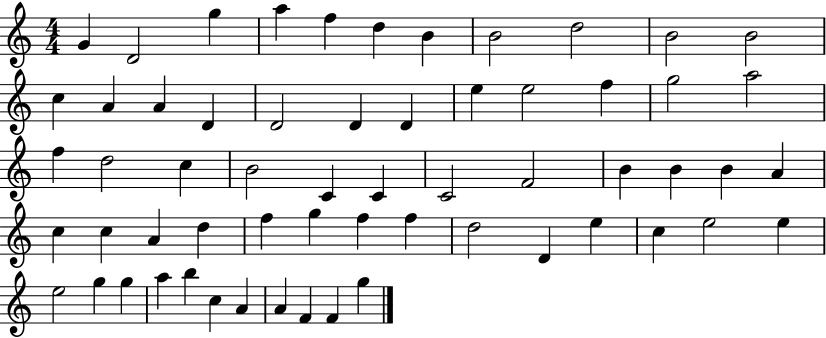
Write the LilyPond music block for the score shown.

{
  \clef treble
  \numericTimeSignature
  \time 4/4
  \key c \major
  g'4 d'2 g''4 | a''4 f''4 d''4 b'4 | b'2 d''2 | b'2 b'2 | \break c''4 a'4 a'4 d'4 | d'2 d'4 d'4 | e''4 e''2 f''4 | g''2 a''2 | \break f''4 d''2 c''4 | b'2 c'4 c'4 | c'2 f'2 | b'4 b'4 b'4 a'4 | \break c''4 c''4 a'4 d''4 | f''4 g''4 f''4 f''4 | d''2 d'4 e''4 | c''4 e''2 e''4 | \break e''2 g''4 g''4 | a''4 b''4 c''4 a'4 | a'4 f'4 f'4 g''4 | \bar "|."
}